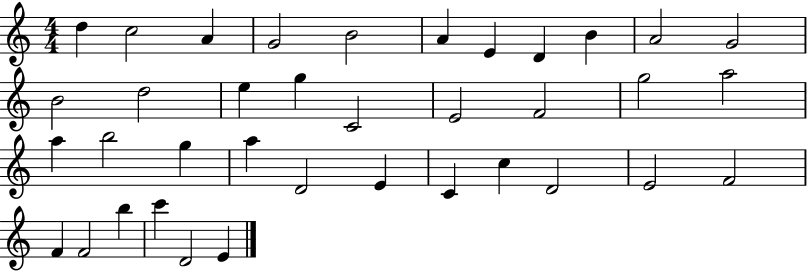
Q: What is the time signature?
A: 4/4